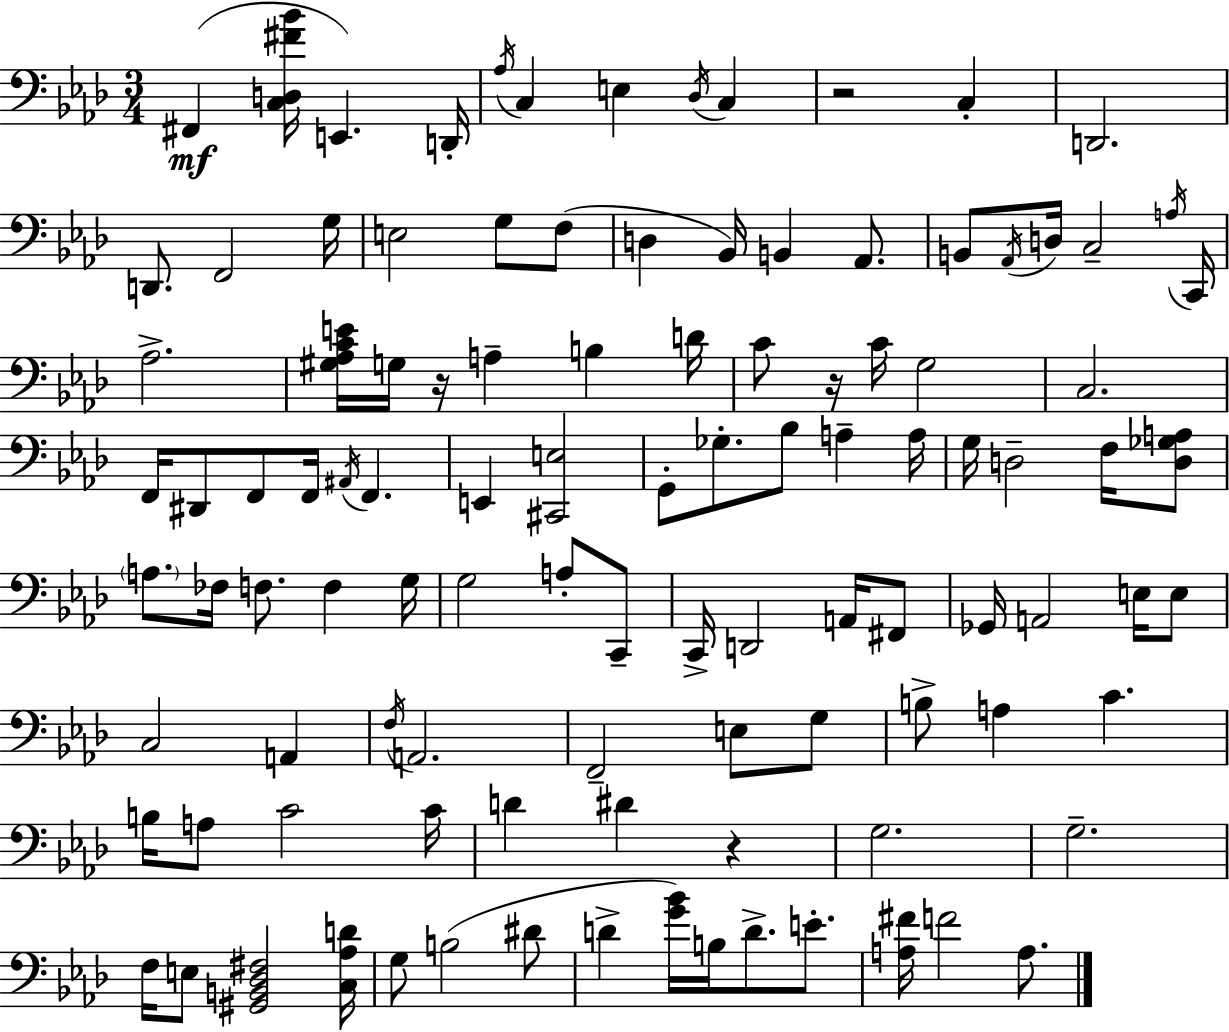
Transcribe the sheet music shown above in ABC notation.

X:1
T:
M:3/4
L:1/8
K:Fm clef=bass
(!mf!^F,,2 [C,=D,^FB]/2 =E,,3) .=D,,/2 | {/A,/2} C,2 =E,2 {/D,/2} C,2 | z4 .C,2 | =D,,6 |
=D,,3/2 F,,4 G,/2 | =E,4 G, (F, | =D,2 B,,/2) =B,,2 A,,3/2 | =B,, {/A,,/2} =D,/2 !tenuto!C,4 {/=A,/2} C,,/2 |
!accent!A,6 | [^G,A,C=E]/2 =G,/2 z/2 !tenuto!=A,2 =B,2 =D/2 | C z/2 C/2 G,4 | C,6 |
F,,/2 ^D,, F,, F,,/2 {/^A,,/2} F,,3 | =E,,2 [^C,,=E,]4 | .G,, ._G,3/2 B, !tenuto!=A,2 =A,/2 | G,/2 !tenuto!=D,4 F,/2 [=D,_G,=A,] |
=A,3/2 _F,/2 =F,3/2 =F,2 G,/2 | G,4 .=A, !tenuto!C,, | !accent!C,,/2 =D,,4 =A,,/2 ^F,, | _G,,/2 =A,,4 =E,/2 =E, |
C,4 =A,,2 | {/F,/2} =A,,6 | !tenuto!F,,4 =E, G, | !accent!=B, =A,2 C3 |
=B,/2 =A, C4 C/2 | =D2 ^D2 z2 | G,6 | !tenuto!G,6 |
F,/2 =E, [^G,,=B,,D,^F,]4 [C,A,=D]/2 | G, (=B,4 ^D | !accent!=D2 [GB]/2) =B,/2 !accent!=D3/2 .=E3/2 | [=A,^F]/2 =F4 =A,3/2 |]